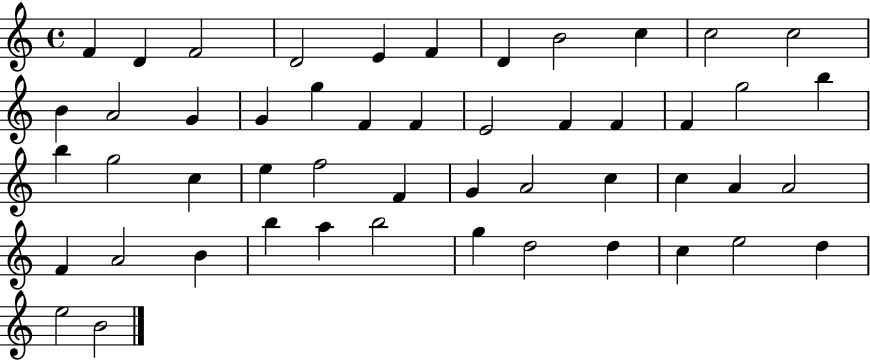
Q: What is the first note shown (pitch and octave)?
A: F4